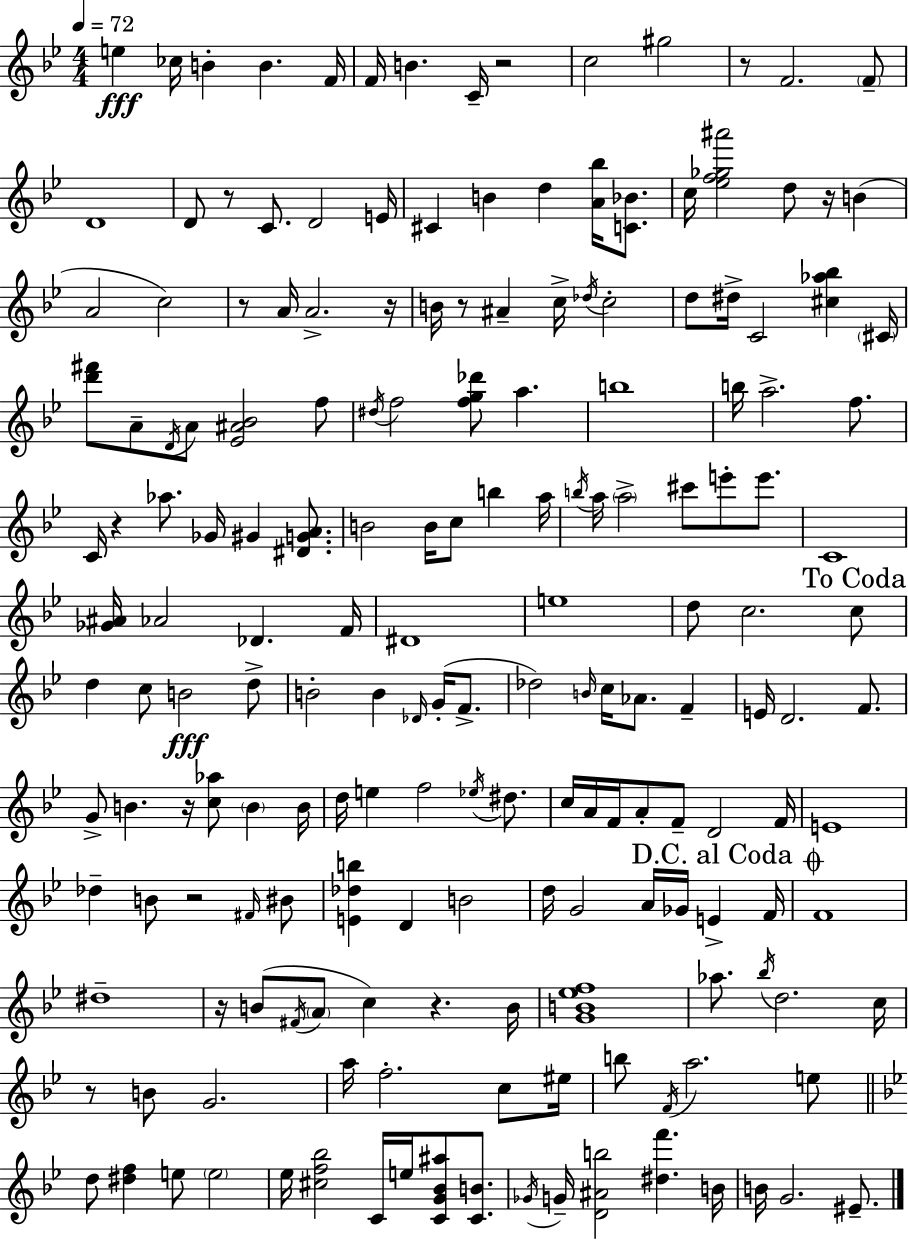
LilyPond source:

{
  \clef treble
  \numericTimeSignature
  \time 4/4
  \key g \minor
  \tempo 4 = 72
  e''4\fff ces''16 b'4-. b'4. f'16 | f'16 b'4. c'16-- r2 | c''2 gis''2 | r8 f'2. \parenthesize f'8-- | \break d'1 | d'8 r8 c'8. d'2 e'16 | cis'4 b'4 d''4 <a' bes''>16 <c' bes'>8. | c''16 <ees'' f'' ges'' ais'''>2 d''8 r16 b'4( | \break a'2 c''2) | r8 a'16 a'2.-> r16 | b'16 r8 ais'4-- c''16-> \acciaccatura { des''16 } c''2-. | d''8 dis''16-> c'2 <cis'' aes'' bes''>4 \parenthesize cis'16 | \break <d''' fis'''>8 a'8-- \acciaccatura { d'16 } a'8 <ees' ais' bes'>2 f''8 | \acciaccatura { dis''16 } f''2 <f'' g'' des'''>8 a''4. | b''1 | b''16 a''2.-> f''8. | \break c'16 r4 aes''8. ges'16 gis'4 <dis' g' a'>8. | b'2 b'16 c''8 b''4 a''16 | \acciaccatura { b''16 } a''16 \parenthesize a''2-> cis'''8 e'''8-. e'''8. | c'1 | \break <ges' ais'>16 aes'2 des'4. f'16 | dis'1 | e''1 | d''8 c''2. c''8 | \break \once \override Score.RehearsalMark.break-visibility = #begin-of-line-invisible \once \override Score.RehearsalMark.self-alignment-X = #RIGHT \mark "To Coda" d''4 c''8 b'2\fff d''8-> | b'2-. b'4 \grace { des'16 }( g'16-. f'8.-> | des''2) \grace { b'16 } c''16 aes'8. f'4-- | e'16 d'2. f'8. | \break g'8-> b'4. r16 <c'' aes''>8 \parenthesize b'4 b'16 | d''16 e''4 f''2 \acciaccatura { ees''16 } dis''8. | c''16 a'16 f'16 a'8-. f'8-- d'2 f'16 | e'1 | \break des''4-- b'8 r2 \grace { fis'16 } bis'8 | <e' des'' b''>4 d'4 b'2 | d''16 g'2 a'16 ges'16 e'4-> f'16 | \once \override Score.RehearsalMark.break-visibility = #begin-of-line-invisible \once \override Score.RehearsalMark.self-alignment-X = #RIGHT \mark "D.C. al Coda" <>^\markup { \musicglyph "scripts.coda" } f'1 | \break dis''1-- | r16 b'8( \acciaccatura { fis'16 } \parenthesize a'8 c''4) r4. b'16 | <g' b' ees'' f''>1 | aes''8. \acciaccatura { bes''16 } d''2. c''16 | \break r8 b'8 g'2. | a''16 f''2.-. c''8 eis''16 | b''8 \acciaccatura { f'16 } a''2. e''8 | \bar "||" \break \key bes \major d''8 <dis'' f''>4 e''8 \parenthesize e''2 | ees''16 <cis'' f'' bes''>2 c'16 e''16 <c' g' bes' ais''>8 <c' b'>8. | \acciaccatura { ges'16 } g'16-- <d' ais' b''>2 <dis'' f'''>4. b'16 | b'16 g'2. eis'8.-- | \break \bar "|."
}